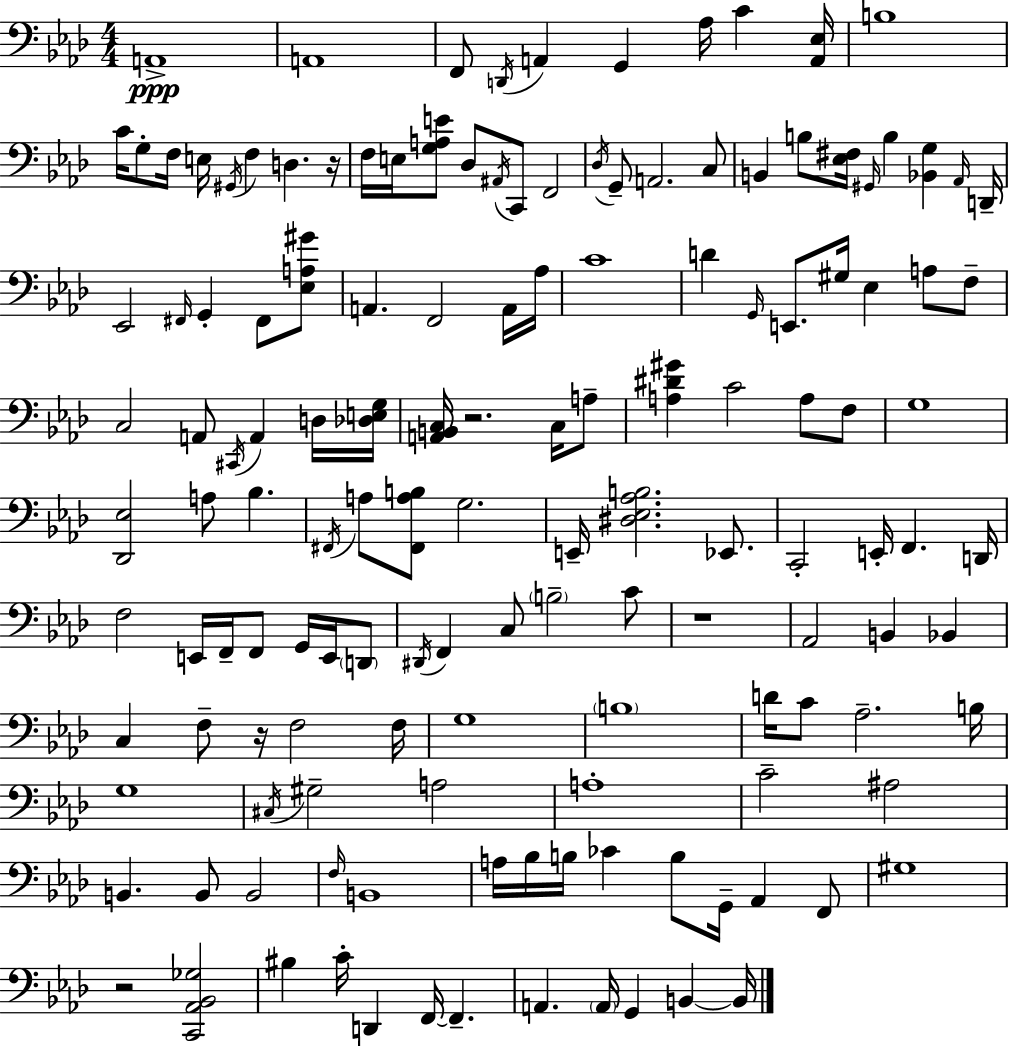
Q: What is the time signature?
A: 4/4